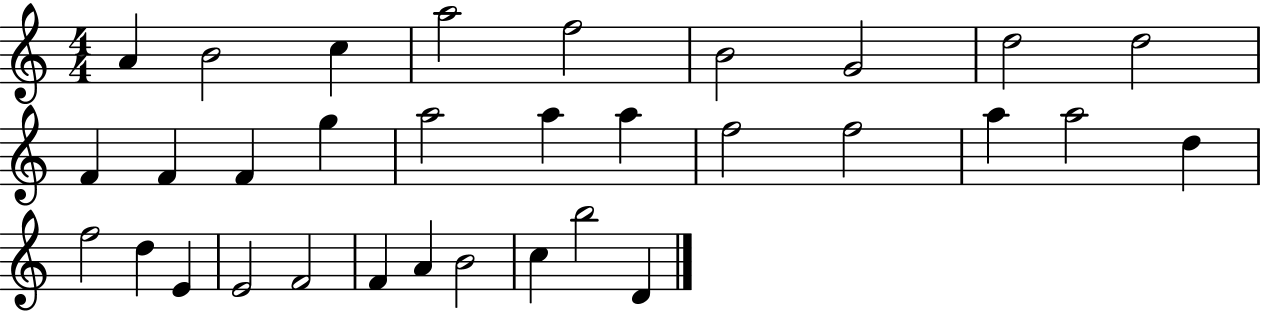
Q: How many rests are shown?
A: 0